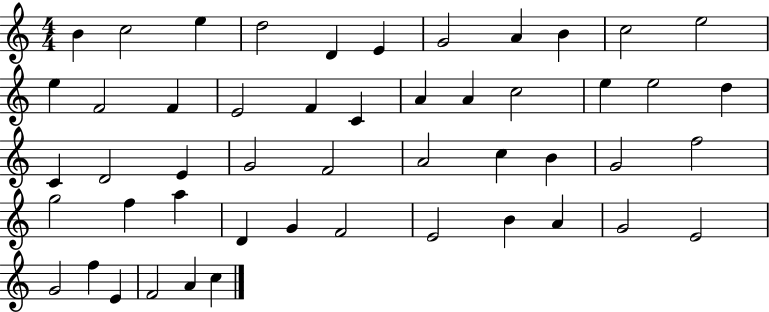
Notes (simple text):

B4/q C5/h E5/q D5/h D4/q E4/q G4/h A4/q B4/q C5/h E5/h E5/q F4/h F4/q E4/h F4/q C4/q A4/q A4/q C5/h E5/q E5/h D5/q C4/q D4/h E4/q G4/h F4/h A4/h C5/q B4/q G4/h F5/h G5/h F5/q A5/q D4/q G4/q F4/h E4/h B4/q A4/q G4/h E4/h G4/h F5/q E4/q F4/h A4/q C5/q